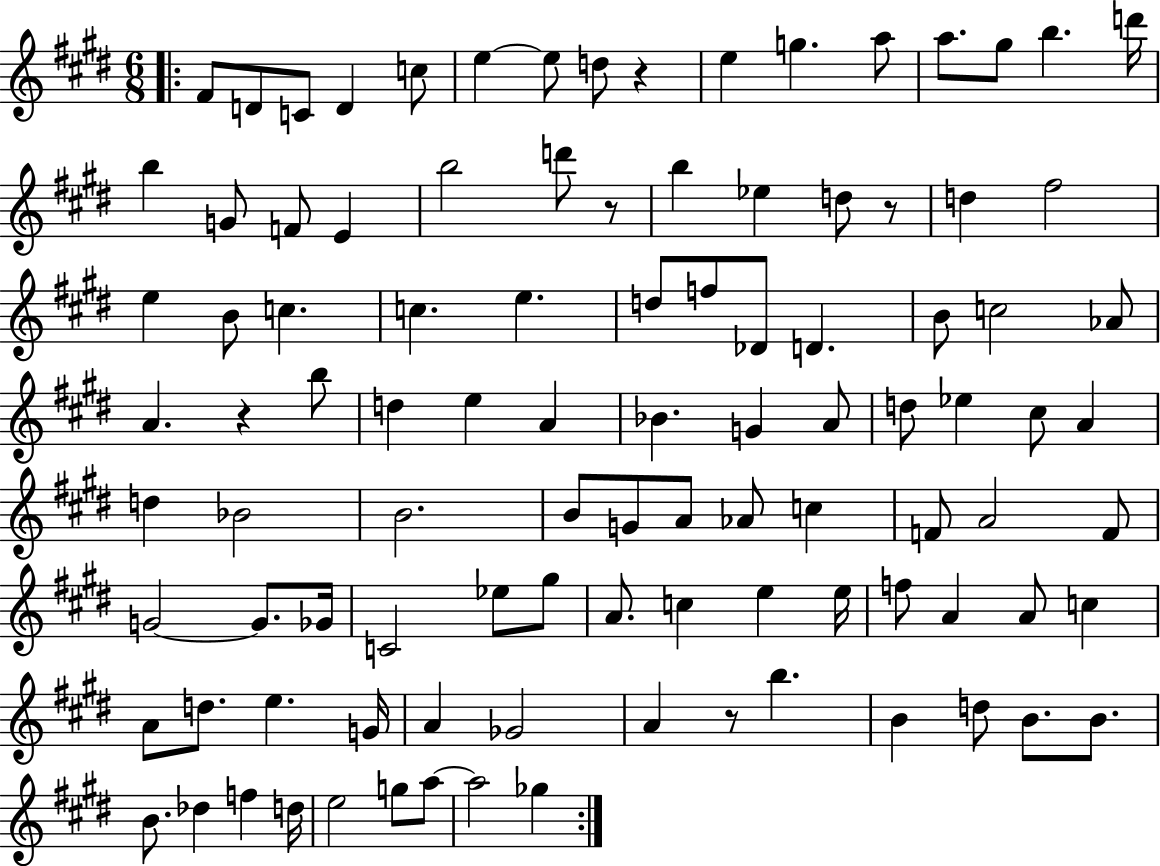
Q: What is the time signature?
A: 6/8